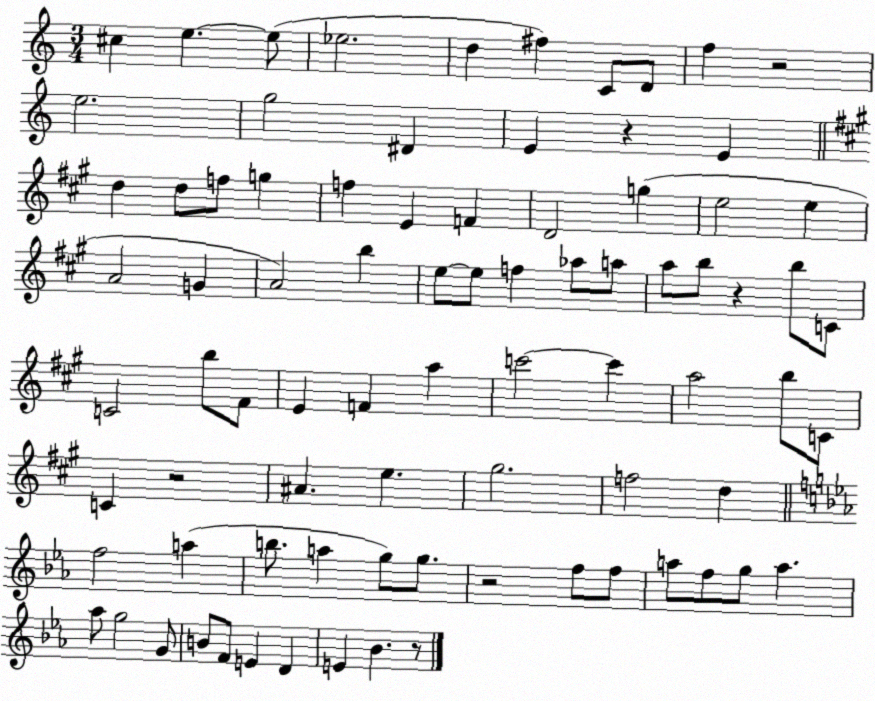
X:1
T:
M:3/4
L:1/8
K:C
^c2 e3- (e | _e6 | d2 ^f2) C D | f2 z4 |
e6 | g4 ^D2 | E2 z2 E2 ||
K:A
d2 d =f =g2 | =f2 E2 =F2 | D4 (=g2 | e4 e2 |
A4 =G2 | A4) b2 | e- e =f2 _a =a | a b z2 b =C |
=C4 b F | E2 =F2 a2 | =c'4- =c'2 | a4 b =C |
=C2 z4 | ^A3 e3 | g6 | =f4 d2 ||
K:Eb
f4 (=a2 | =b3/2 =a2 g) g3/2 | z4 f f | =a f g =a3 |
a g4 G | =B F =E2 D2 | =E2 B3 z |]